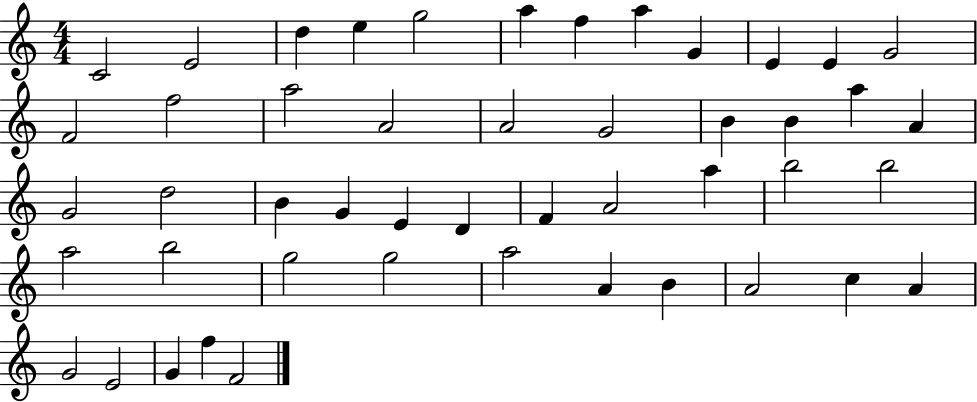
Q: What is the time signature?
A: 4/4